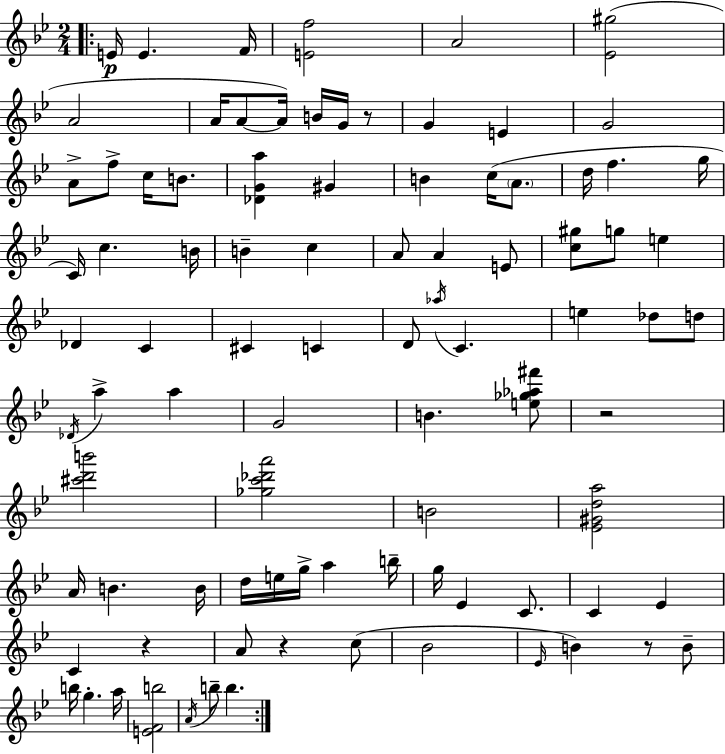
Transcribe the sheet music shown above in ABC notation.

X:1
T:
M:2/4
L:1/8
K:Bb
|: !p!=E/2 =E3 F/2 | [=Ef]4 | A4 | ([E^g]4 |
A4 | A/2 A- A/2) =B/2 G/2 z | G2 =E2 | G4 |
!accent!A !accent!f c/2 =B3/2 | [_DGa]2 ^G2 | =B2 (c/2 A3/2 | d/2 f3 g/2 |
C/2) c3 =B/2 | !tenuto!=B2 c2 | A A2 =E | [c^g] =g =e2 |
_D2 C2 | ^C2 =C2 | D {/_a/2} C3 | =e2 _d =d |
{/_D/2} !accent!a2 a2 | G4 | =B3 [=e_g_a^f'] | z4 |
[^c'd'=b']4 | [_gc'_d'a']4 | =B4 | [E^Gda]4 |
A/2 =B3 =B/2 | d/2 =e/2 !accent!g/2 a2 !tenuto!=b/2 | g/2 E2 C3/2 | C2 E2 |
C2 z2 | A z2 (c | B4 | {E/2} =B2) z !tenuto!=B |
=b/2 .g3 a/2 | [=EF=b]4 | {/A/2} !tenuto!=b =b3 :|